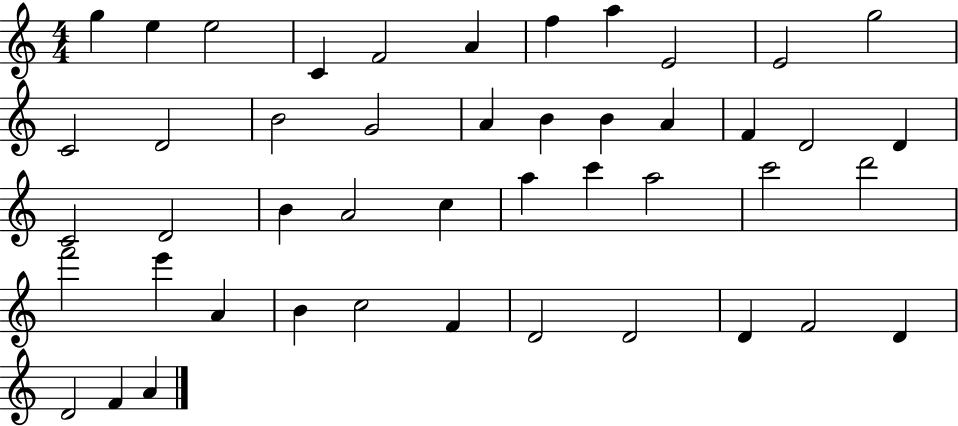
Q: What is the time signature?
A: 4/4